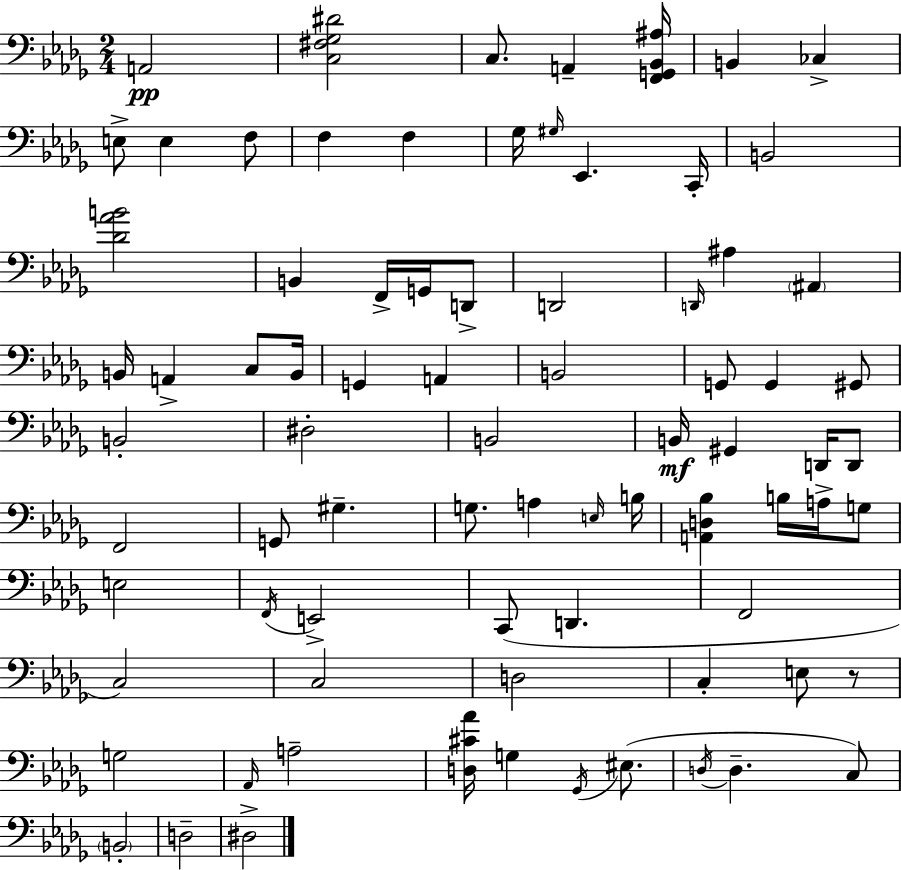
X:1
T:
M:2/4
L:1/8
K:Bbm clef=bass
!pp!=A,,4 | [C,^F,G,^D]4 | C,3/2 !tenuto!=A,,2 [F,,=G,,B,,^A,]/2 | =B,,2 !accent!_C,2 |
!accent!=E, =E,2 F, | F,2 F,2 | G,/2 {^G,/2} E,,3 .C,,/2 | =B,,4 |
[DA=B]4 | =B,,2 !accent!F,,/2 =G,,/2 !accent!=D,, | =D,,4 | {=D,,/2} ^A,2 ^A,,2 |
=B,,/2 !accent!=A,,2 C, =B,,/2 | =G,,2 =A,,2 | =B,,4 | =G,, =G,,2 ^G,, |
.=B,,4 | .^D,4 | =B,,4 | !mf!=B,,/2 ^G,,2 =D,,/2 =D,, |
F,,4 | =G,, !tenuto!^G,3 | =G,3/2 =A,2 {=E,/2} =B,/2 | [=A,,=D,B,]2 =B,/2 !accent!=A,/2 =G, |
=E,4 | {/F,,/2} !accent!=E,,4 | (C,, =D,,3 | F,,4 |
C,4) | C,4 | =D,4 | .C,2 =E, z |
=G,4 | {A,,/2} !tenuto!=A,4 | [=D,^CA]/2 =G,2 {/_G,,/2} (^E,3/2 | {/=D,/2} !tenuto!=D,3 C,) |
.=B,,4 | !tenuto!=D,4 | !accent!^D,4 |]